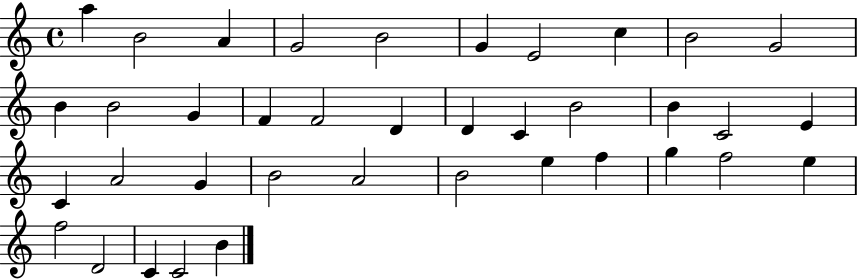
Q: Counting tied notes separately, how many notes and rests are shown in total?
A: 38